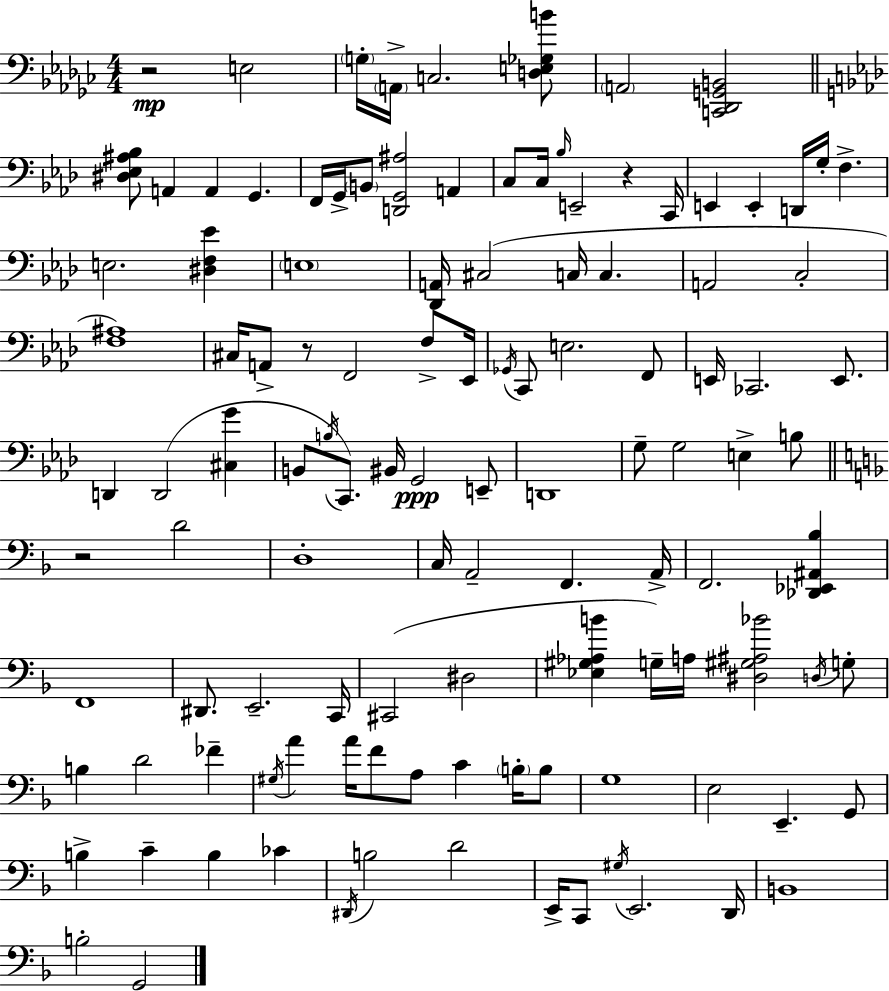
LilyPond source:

{
  \clef bass
  \numericTimeSignature
  \time 4/4
  \key ees \minor
  r2\mp e2 | \parenthesize g16-. \parenthesize a,16-> c2. <d e ges b'>8 | \parenthesize a,2 <c, des, g, b,>2 | \bar "||" \break \key aes \major <dis ees ais bes>8 a,4 a,4 g,4. | f,16 g,16-> \parenthesize b,8 <d, g, ais>2 a,4 | c8 c16 \grace { bes16 } e,2-- r4 c,16 | e,4 e,4-. d,16 g16-. f4.-> | \break e2. <dis f ees'>4 | \parenthesize e1 | <des, a,>16 cis2( c16 c4. | a,2 c2-. | \break <f ais>1) | cis16 a,8-> r8 f,2 f8-> ees,16 | \acciaccatura { ges,16 } c,8 e2. f,8 | e,16 ces,2. e,8. | \break d,4 d,2( <cis g'>4 | b,8 \acciaccatura { b16 }) c,8. bis,16 g,2\ppp e,8-- | d,1 | g8-- g2 e4-> b8 | \break \bar "||" \break \key d \minor r2 d'2 | d1-. | c16 a,2-- f,4. a,16-> | f,2. <des, ees, ais, bes>4 | \break f,1 | dis,8. e,2.-- c,16 | cis,2( dis2 | <ees gis aes b'>4 g16--) a16 <dis gis ais bes'>2 \acciaccatura { d16 } g8-. | \break b4 d'2 fes'4-- | \acciaccatura { gis16 } a'4 a'16 f'8 a8 c'4 \parenthesize b16-. b8 | g1 | e2 e,4.-- g,8 | \break b4-> c'4-- b4 ces'4 | \acciaccatura { dis,16 } b2 d'2 | e,16-> c,8 \acciaccatura { gis16 } e,2. d,16 | b,1 | \break b2-. g,2 | \bar "|."
}